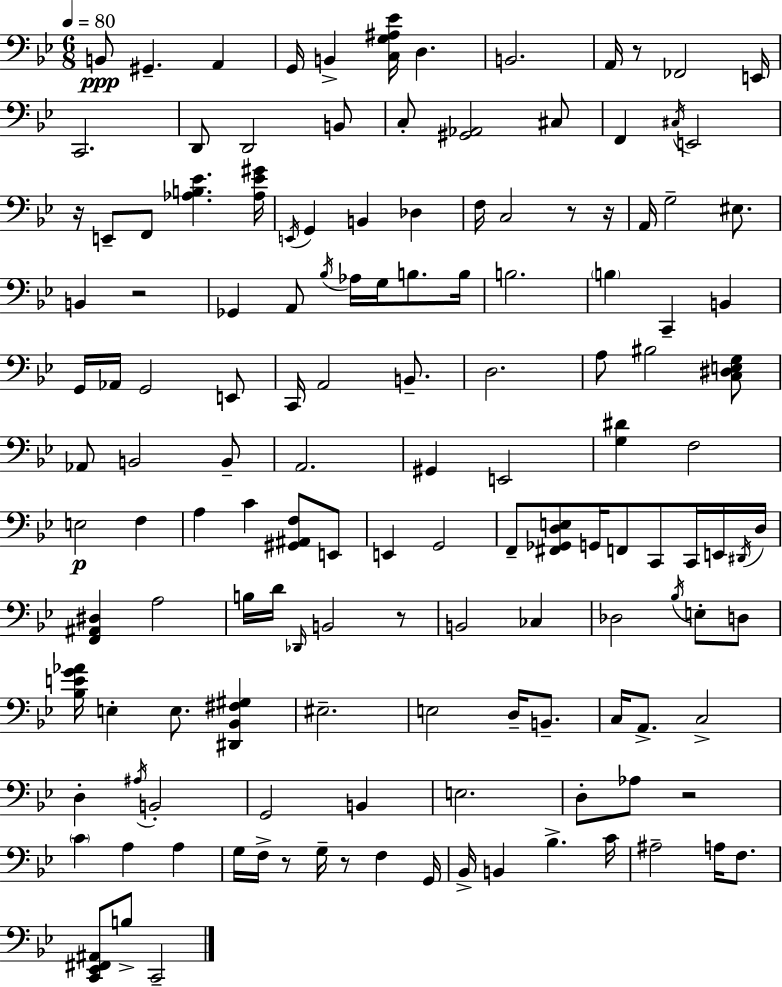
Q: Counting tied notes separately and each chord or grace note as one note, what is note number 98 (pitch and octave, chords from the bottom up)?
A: [D#2,Bb2,F#3,G#3]